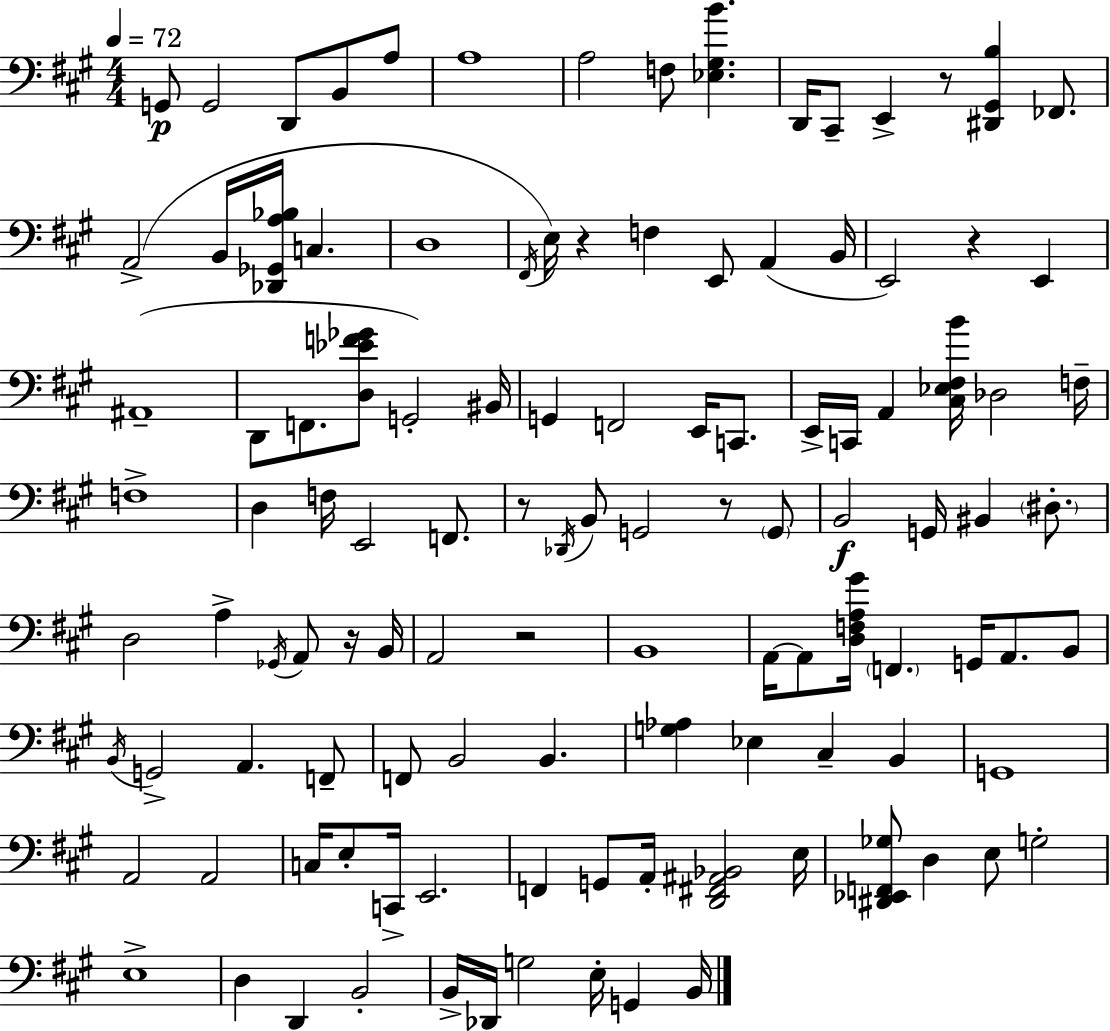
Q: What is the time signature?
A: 4/4